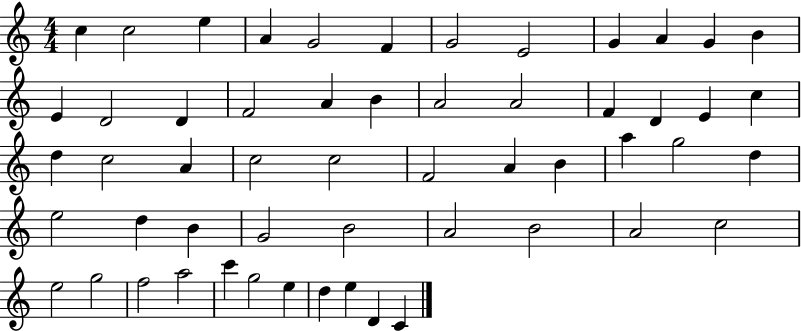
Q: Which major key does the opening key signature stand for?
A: C major